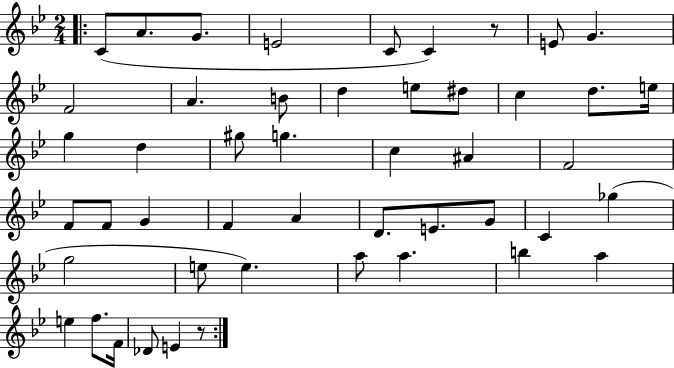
C4/e A4/e. G4/e. E4/h C4/e C4/q R/e E4/e G4/q. F4/h A4/q. B4/e D5/q E5/e D#5/e C5/q D5/e. E5/s G5/q D5/q G#5/e G5/q. C5/q A#4/q F4/h F4/e F4/e G4/q F4/q A4/q D4/e. E4/e. G4/e C4/q Gb5/q G5/h E5/e E5/q. A5/e A5/q. B5/q A5/q E5/q F5/e. F4/s Db4/e E4/q R/e